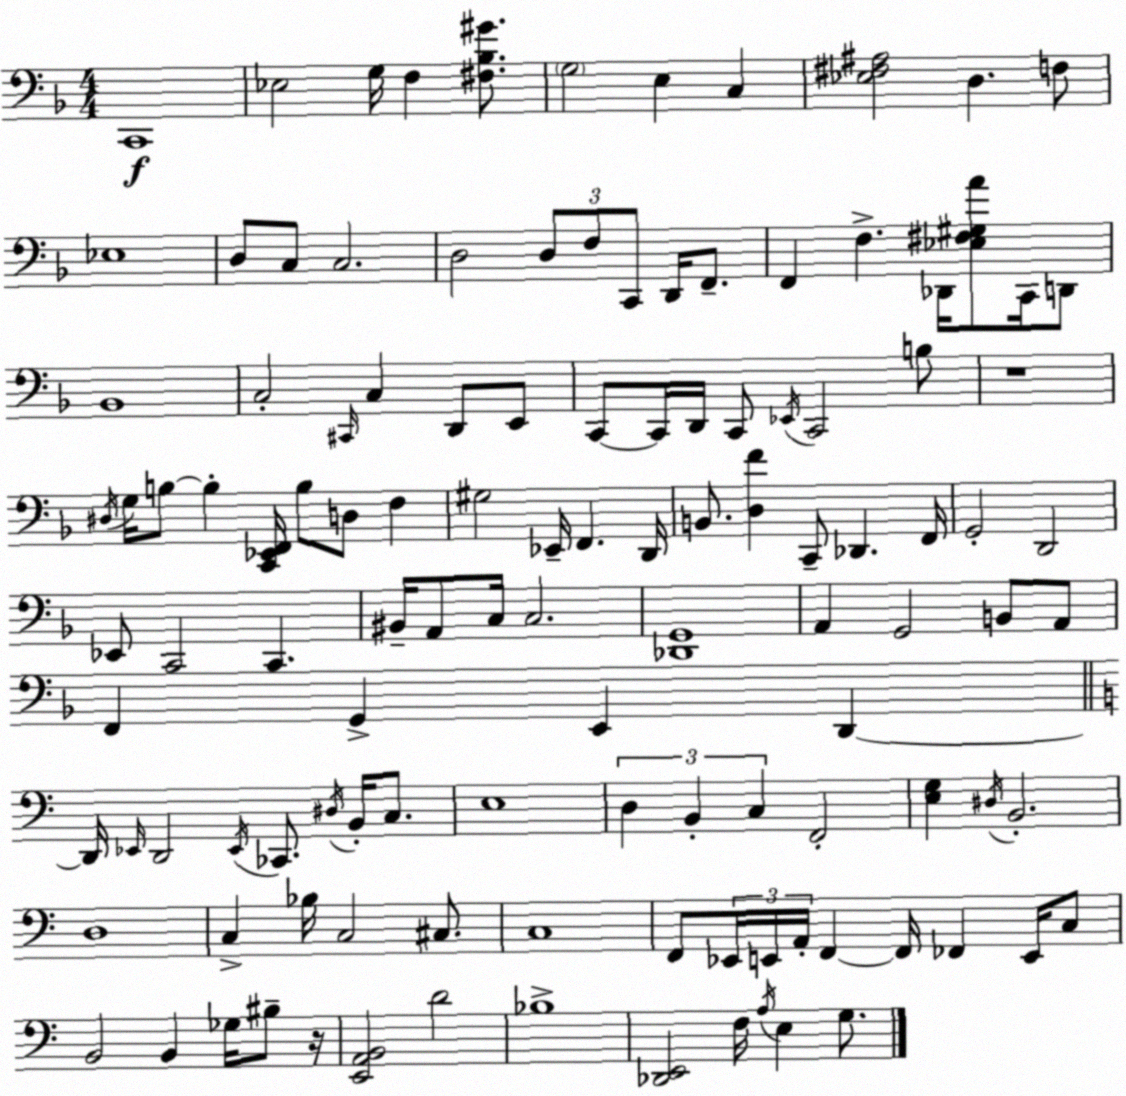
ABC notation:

X:1
T:
M:4/4
L:1/8
K:Dm clef=bass
!f!C,,8 | _E,4 G,/2 F,2 [^F,B,^G]3/2 | G,4 E,2 C,2 | [_E,^F,^A,]4 D,3 =F, |
_E,8 | D, C, C,6 | D,4 (3D, F, C,, D,,/2 !tenuto!F,,3/2 | F,,2 !accent!F,3 _D,,/2 [_E,^F,^G,A] C,,/2 =D,, |
B,,8 | .C,4 {^C,,/2} =C,2 D,, E,, | C,,- C,,/2 D,,/2 C,, {/_E,,/2} C,,4 =B, | z8 |
{/^D,/2} G,/2 =B,- .=B,2 [C,,_E,,F,,]/2 =B, =D, F,2 | ^G,4 !tenuto!_E,,/2 F,,3 D,,/2 | =B,,3/2 [D,F]2 !tenuto!C,, _D,,3 F,,/2 | .G,,4 D,,4 |
_E,, C,,4 C,,3 | !tenuto!^B,,/2 A,, C,/2 C,6 | [_D,,G,,]8 | A,,2 G,,4 =B,, A,, |
F,,2 !accent!G,,2 E,,2 D,,2- ||
K:C clef=bass
D,,/2 {_E,,/2} D,,4 {/_E,,/2} _C,,3/2 {/^D,/2} .B,,/2 =C,3/2 | E,8 | (3D,2 .B,,2 C,2 .F,,4 | [E,G,]2 {/^D,/2} .B,,6 |
D,8 | !accent!C,2 _B,/2 C,4 ^C,3/2 | C,8 | F,, (3_E,,/2 =E,,/2 .A,,/2 F,,2- F,,/2 _F,,2 =E,,/2 C, |
B,,4 B,,2 _G,/2 !tenuto!^B, z/2 | [E,,A,,B,,]4 D4 | !accent!_B,8 | [_D,,E,,]4 F,/2 {/A,/2} E,2 G,3/2 |]